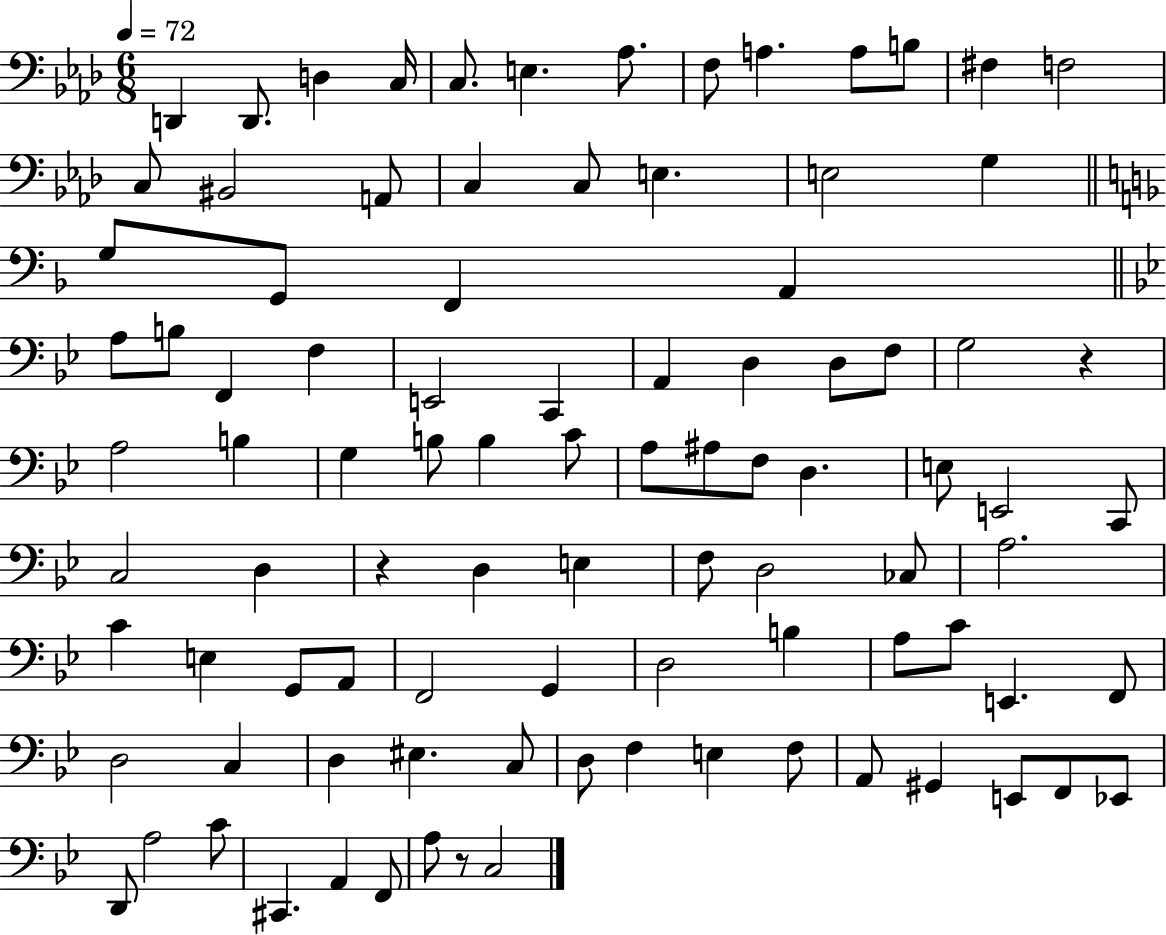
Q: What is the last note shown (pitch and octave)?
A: C3